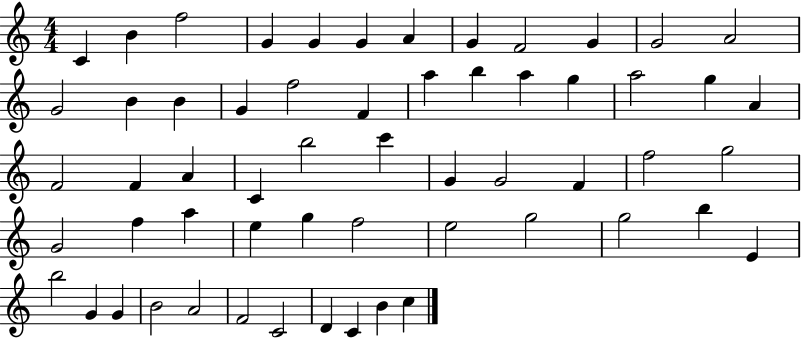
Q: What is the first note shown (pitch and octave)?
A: C4